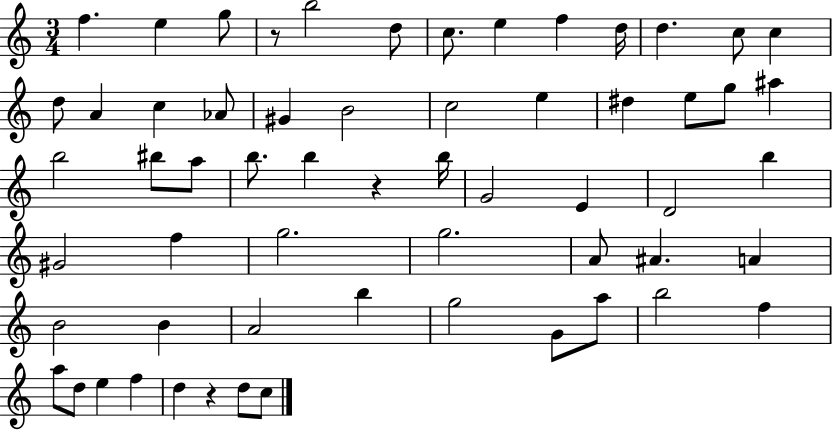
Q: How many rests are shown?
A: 3